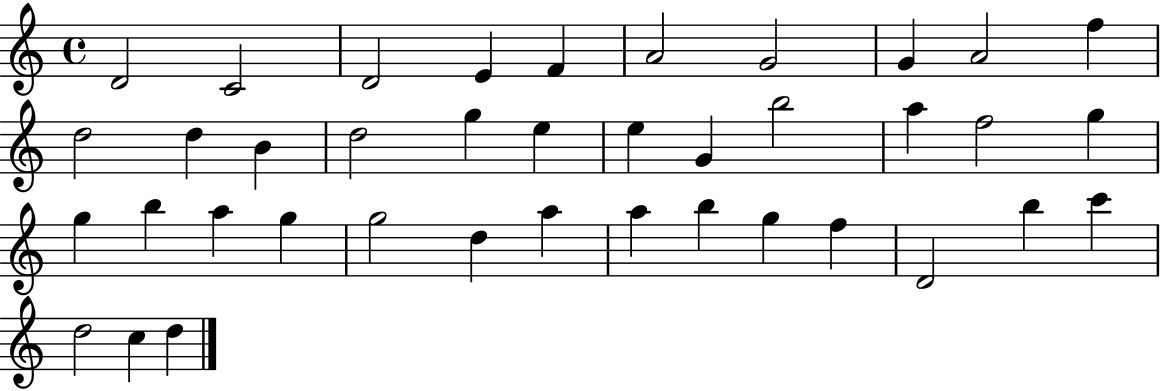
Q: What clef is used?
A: treble